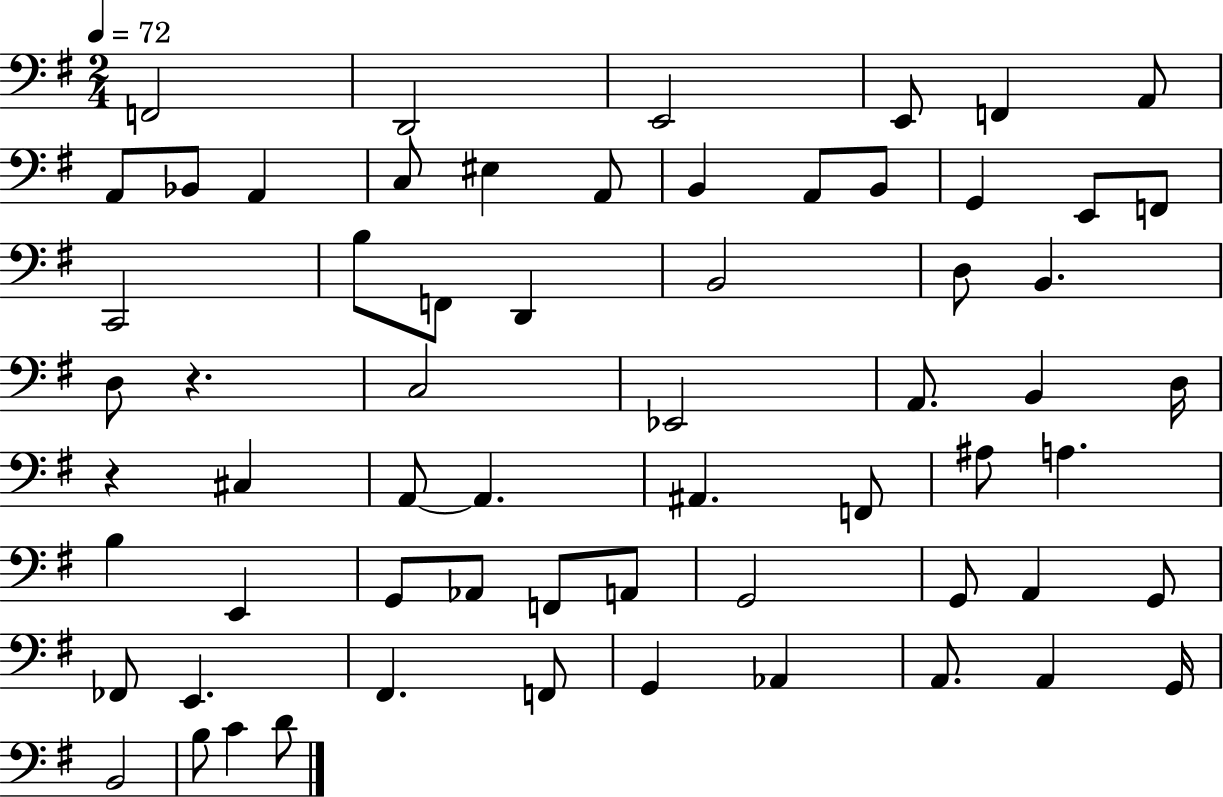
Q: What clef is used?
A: bass